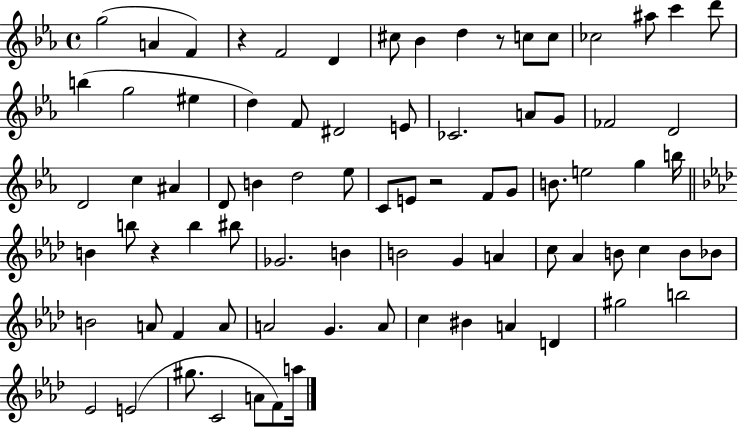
{
  \clef treble
  \time 4/4
  \defaultTimeSignature
  \key ees \major
  g''2( a'4 f'4) | r4 f'2 d'4 | cis''8 bes'4 d''4 r8 c''8 c''8 | ces''2 ais''8 c'''4 d'''8 | \break b''4( g''2 eis''4 | d''4) f'8 dis'2 e'8 | ces'2. a'8 g'8 | fes'2 d'2 | \break d'2 c''4 ais'4 | d'8 b'4 d''2 ees''8 | c'8 e'8 r2 f'8 g'8 | b'8. e''2 g''4 b''16 | \break \bar "||" \break \key aes \major b'4 b''8 r4 b''4 bis''8 | ges'2. b'4 | b'2 g'4 a'4 | c''8 aes'4 b'8 c''4 b'8 bes'8 | \break b'2 a'8 f'4 a'8 | a'2 g'4. a'8 | c''4 bis'4 a'4 d'4 | gis''2 b''2 | \break ees'2 e'2( | gis''8. c'2 a'8 f'8) a''16 | \bar "|."
}